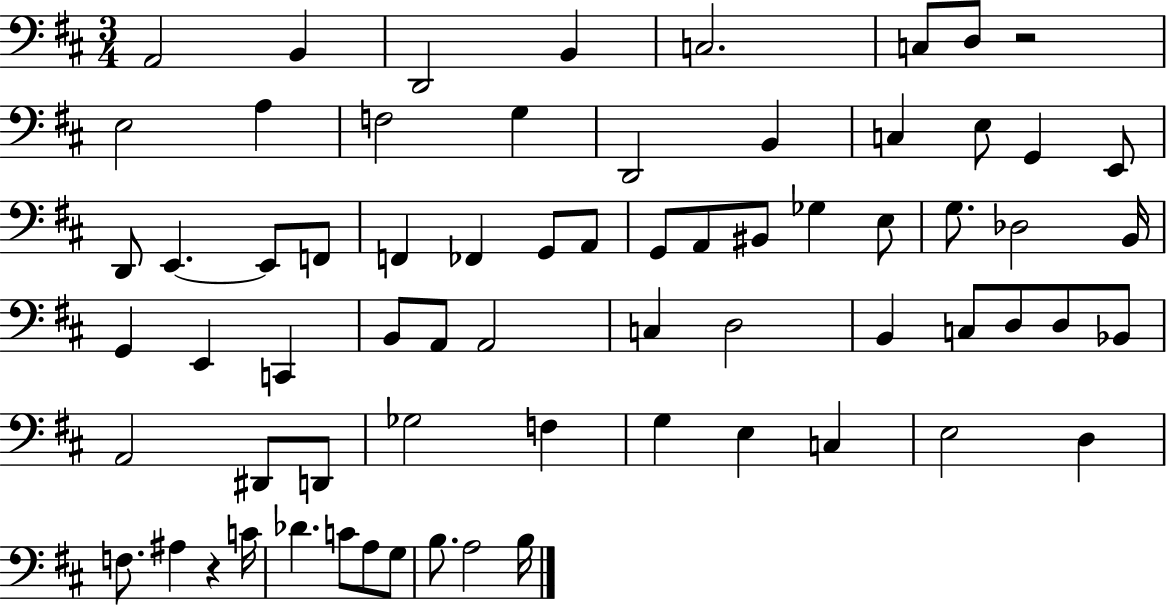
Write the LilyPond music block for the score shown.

{
  \clef bass
  \numericTimeSignature
  \time 3/4
  \key d \major
  a,2 b,4 | d,2 b,4 | c2. | c8 d8 r2 | \break e2 a4 | f2 g4 | d,2 b,4 | c4 e8 g,4 e,8 | \break d,8 e,4.~ e,8 f,8 | f,4 fes,4 g,8 a,8 | g,8 a,8 bis,8 ges4 e8 | g8. des2 b,16 | \break g,4 e,4 c,4 | b,8 a,8 a,2 | c4 d2 | b,4 c8 d8 d8 bes,8 | \break a,2 dis,8 d,8 | ges2 f4 | g4 e4 c4 | e2 d4 | \break f8. ais4 r4 c'16 | des'4. c'8 a8 g8 | b8. a2 b16 | \bar "|."
}